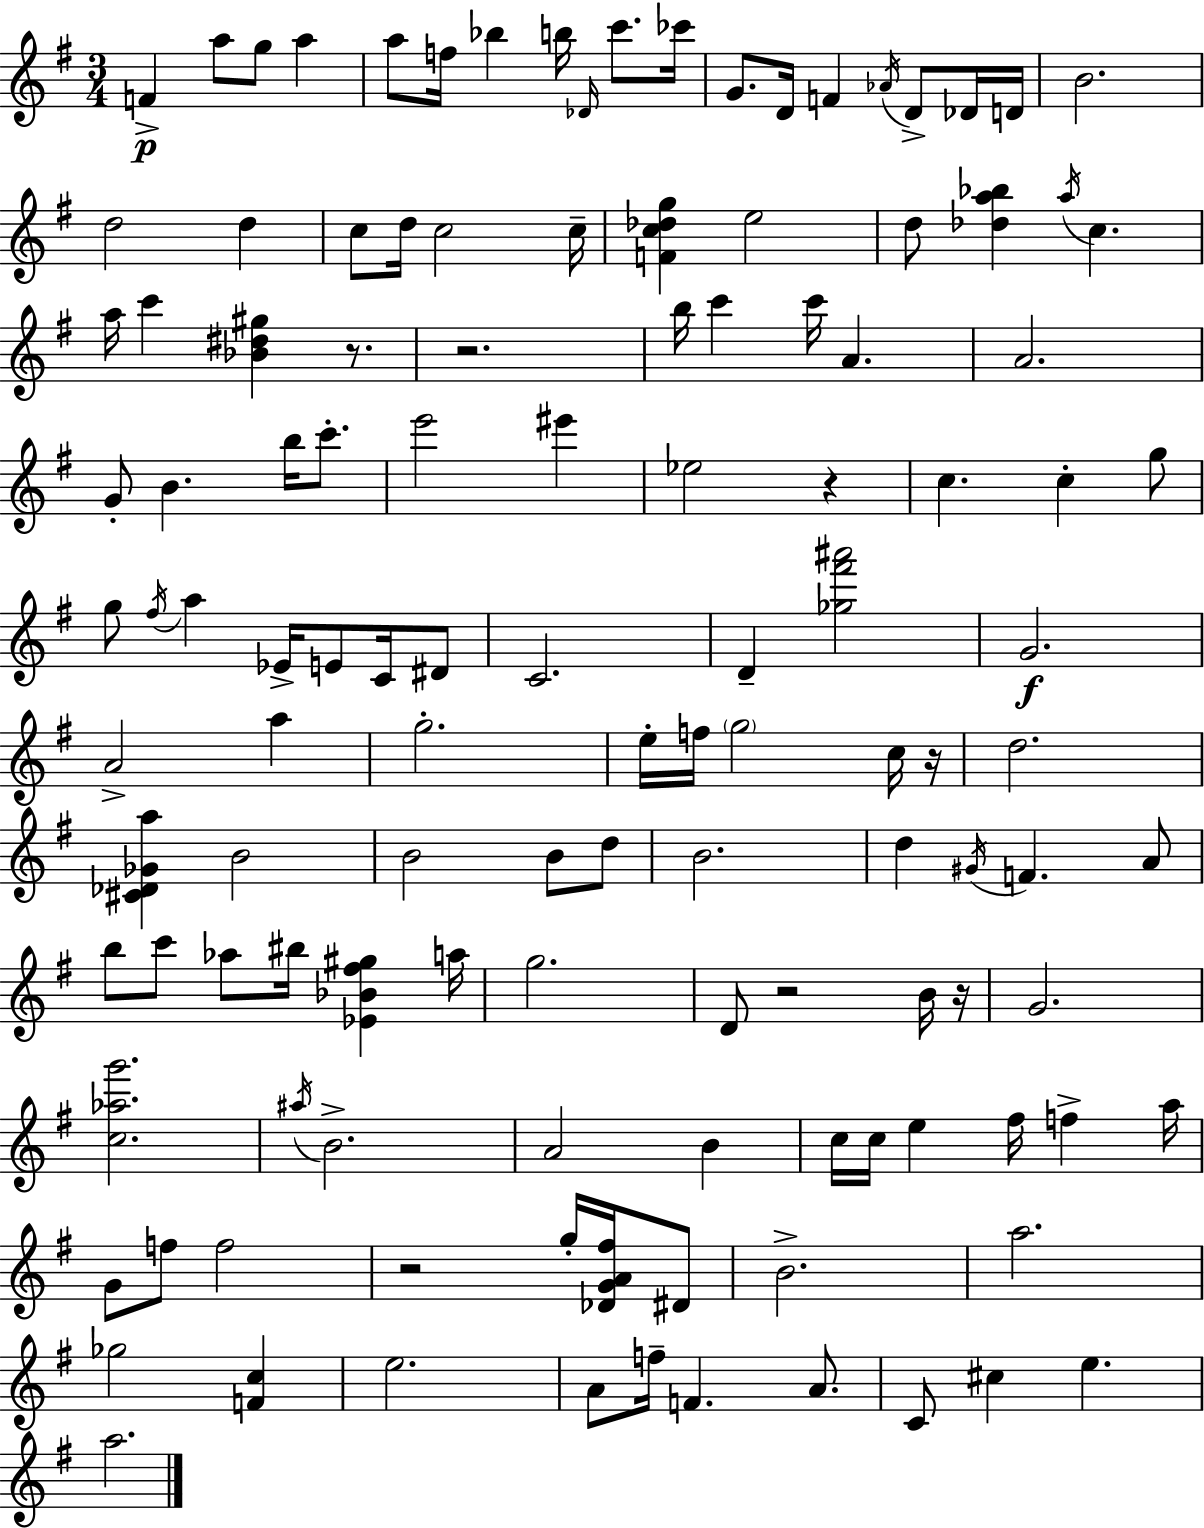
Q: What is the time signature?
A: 3/4